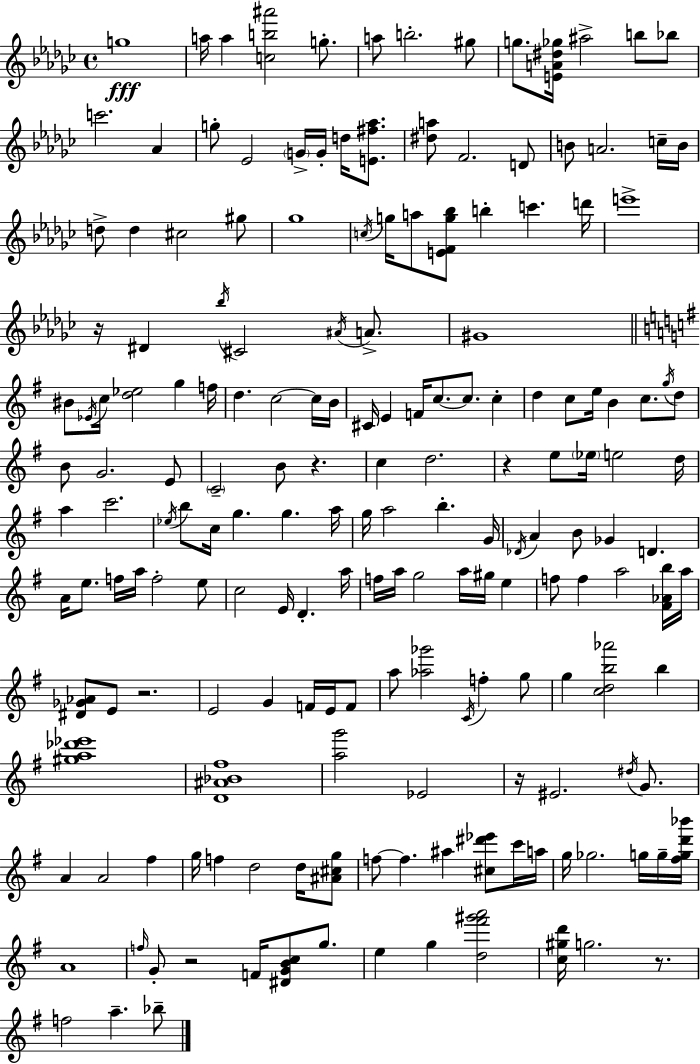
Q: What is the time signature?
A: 4/4